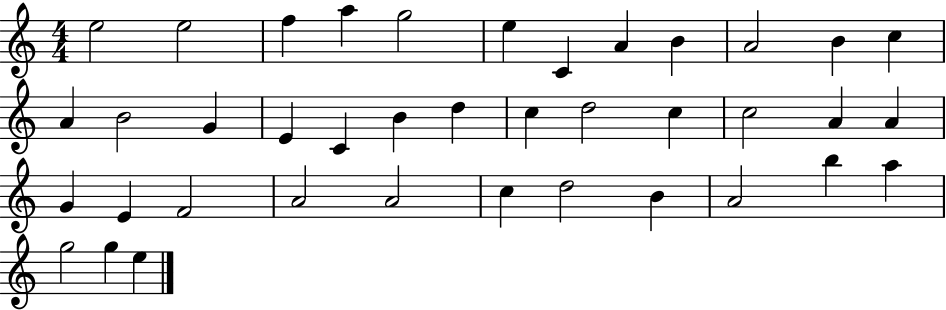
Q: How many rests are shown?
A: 0